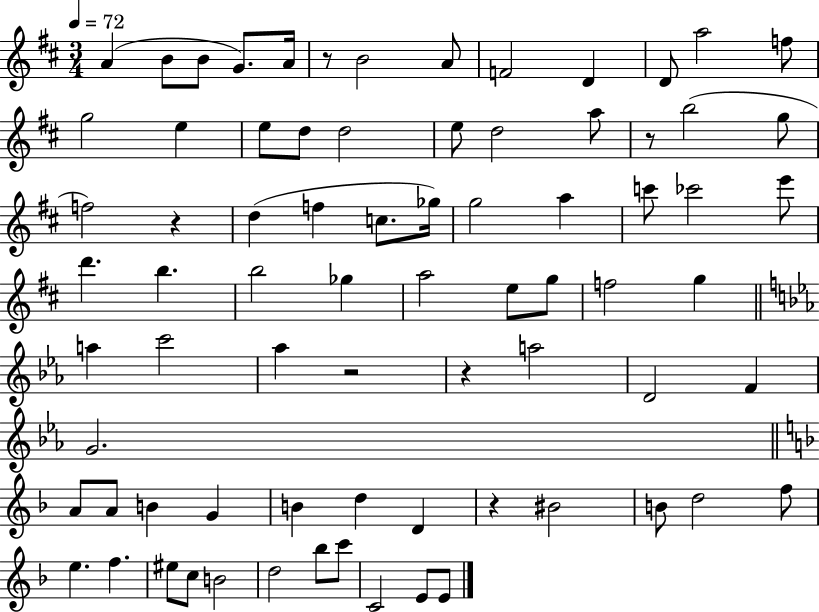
{
  \clef treble
  \numericTimeSignature
  \time 3/4
  \key d \major
  \tempo 4 = 72
  a'4( b'8 b'8 g'8.) a'16 | r8 b'2 a'8 | f'2 d'4 | d'8 a''2 f''8 | \break g''2 e''4 | e''8 d''8 d''2 | e''8 d''2 a''8 | r8 b''2( g''8 | \break f''2) r4 | d''4( f''4 c''8. ges''16) | g''2 a''4 | c'''8 ces'''2 e'''8 | \break d'''4. b''4. | b''2 ges''4 | a''2 e''8 g''8 | f''2 g''4 | \break \bar "||" \break \key ees \major a''4 c'''2 | aes''4 r2 | r4 a''2 | d'2 f'4 | \break g'2. | \bar "||" \break \key d \minor a'8 a'8 b'4 g'4 | b'4 d''4 d'4 | r4 bis'2 | b'8 d''2 f''8 | \break e''4. f''4. | eis''8 c''8 b'2 | d''2 bes''8 c'''8 | c'2 e'8 e'8 | \break \bar "|."
}